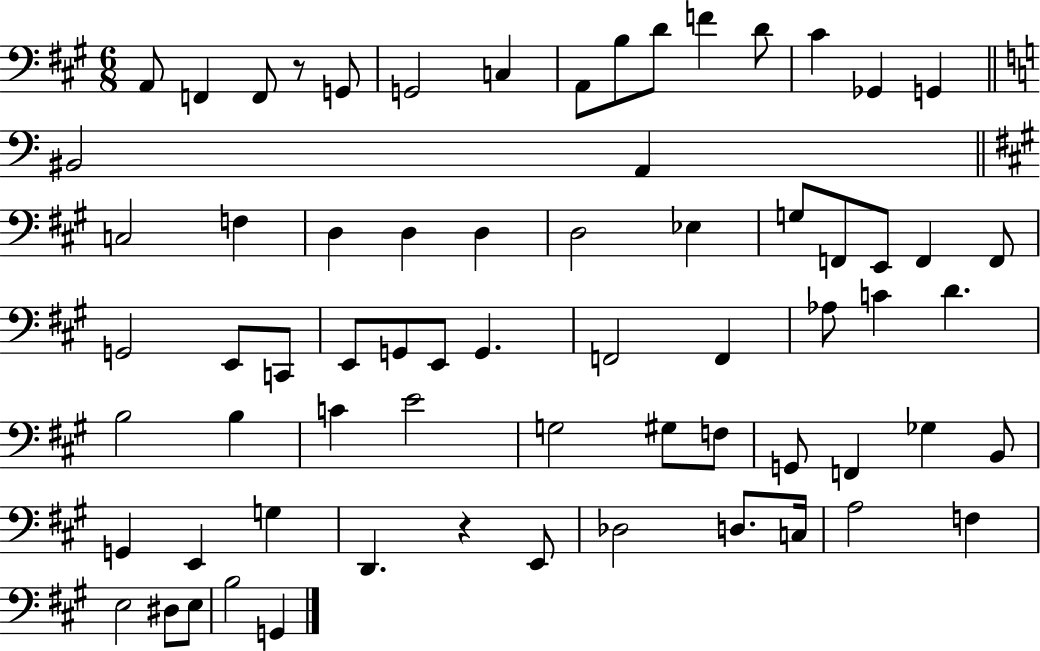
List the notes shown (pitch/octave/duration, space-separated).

A2/e F2/q F2/e R/e G2/e G2/h C3/q A2/e B3/e D4/e F4/q D4/e C#4/q Gb2/q G2/q B#2/h A2/q C3/h F3/q D3/q D3/q D3/q D3/h Eb3/q G3/e F2/e E2/e F2/q F2/e G2/h E2/e C2/e E2/e G2/e E2/e G2/q. F2/h F2/q Ab3/e C4/q D4/q. B3/h B3/q C4/q E4/h G3/h G#3/e F3/e G2/e F2/q Gb3/q B2/e G2/q E2/q G3/q D2/q. R/q E2/e Db3/h D3/e. C3/s A3/h F3/q E3/h D#3/e E3/e B3/h G2/q